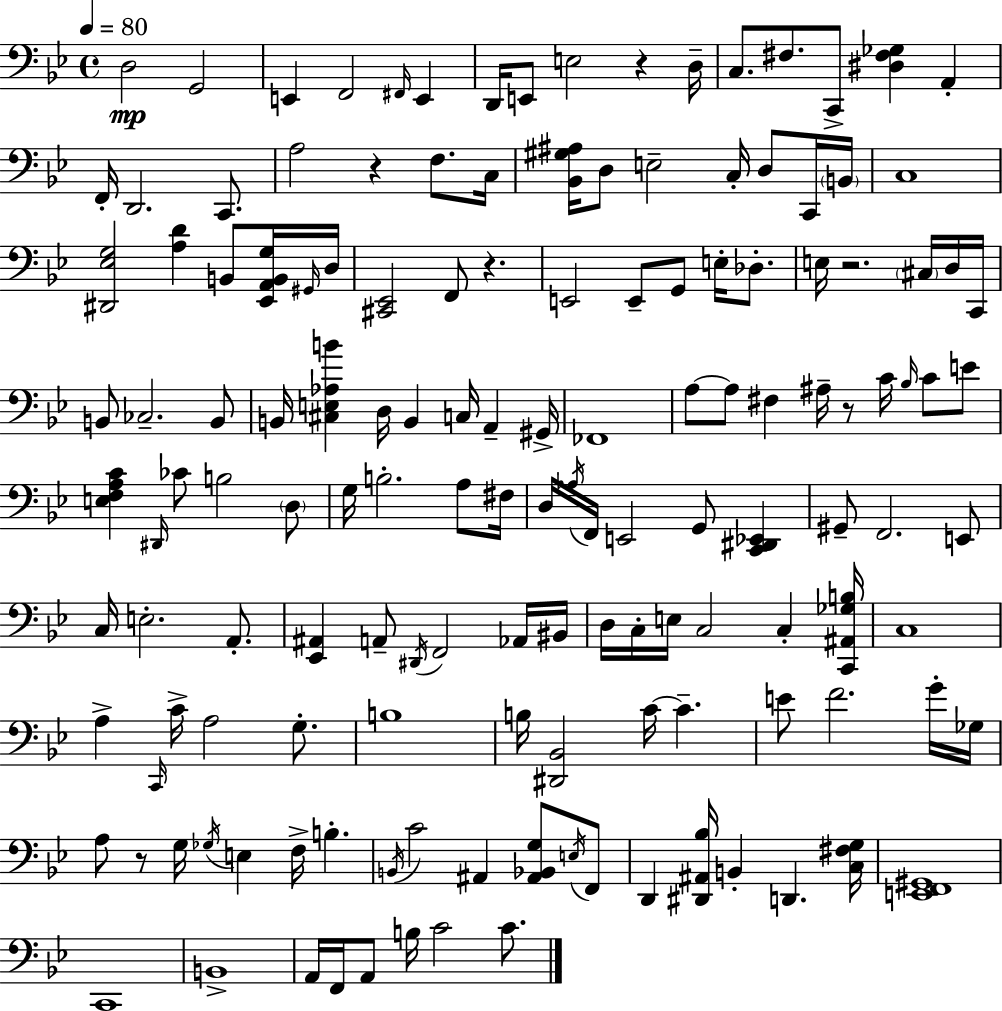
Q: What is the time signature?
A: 4/4